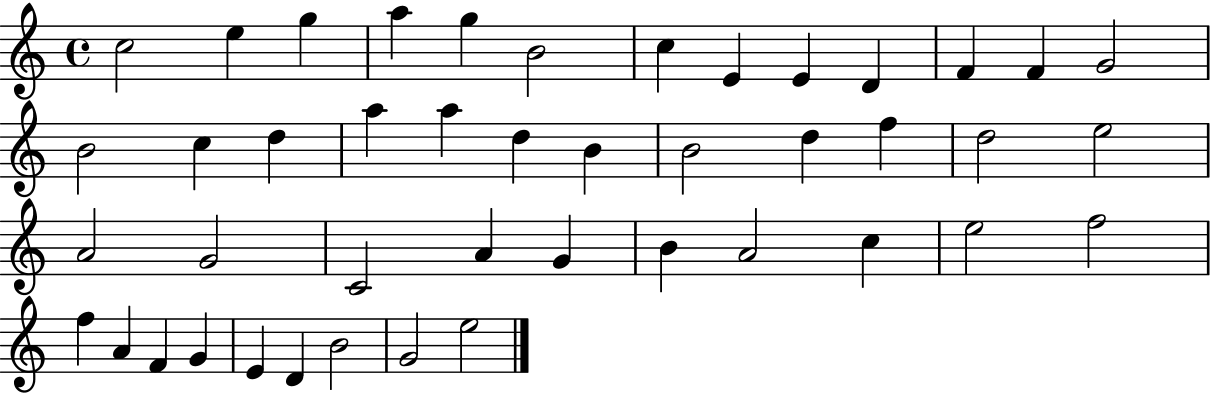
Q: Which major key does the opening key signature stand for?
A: C major